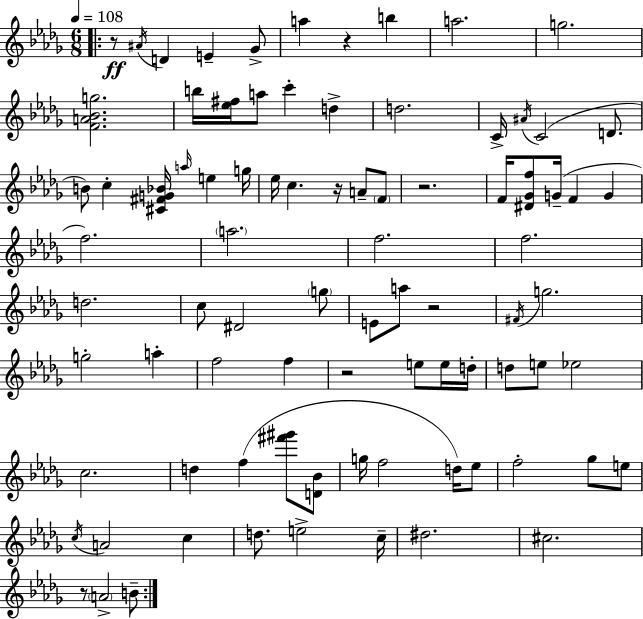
{
  \clef treble
  \numericTimeSignature
  \time 6/8
  \key bes \minor
  \tempo 4 = 108
  \repeat volta 2 { \bar ".|:" r8\ff \acciaccatura { ais'16 } d'4 e'4-- ges'8-> | a''4 r4 b''4 | a''2. | g''2. | \break <f' a' bes' g''>2. | b''16 <ees'' fis''>16 a''8 c'''4-. d''4-> | d''2. | c'16-> \acciaccatura { ais'16 }( c'2 d'8. | \break b'8) c''4-. <cis' fis' g' bes'>16 \grace { a''16 } e''4 g''16 | ees''16 c''4. r16 a'8-- \parenthesize f'8 | r2. | f'16 <dis' ges' f''>8 g'16--( f'4 g'4 | \break f''2.) | \parenthesize a''2. | f''2. | f''2. | \break d''2. | c''8 dis'2 \parenthesize g''8 | e'8 a''8 r2 | \acciaccatura { fis'16 } g''2. | \break g''2-. a''4-. | f''2 f''4 | r2 e''8 e''16 d''16-. | d''8 e''8 ees''2 | \break c''2. | d''4 f''4( <fis''' gis'''>8 <d' bes'>8 | g''16 f''2 d''16) ees''8 | f''2-. ges''8 e''8 | \break \acciaccatura { c''16 } a'2 c''4 | d''8. e''2-> c''16-- | dis''2. | cis''2. | \break r8 \parenthesize a'2-> b'8-- | }
}